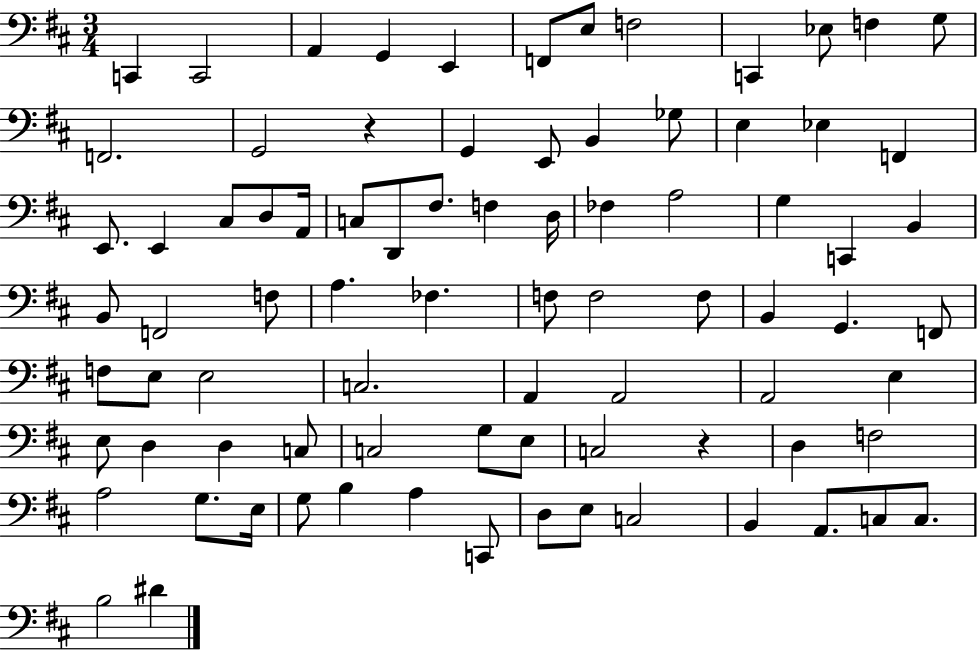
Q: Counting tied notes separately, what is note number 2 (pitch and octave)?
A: C2